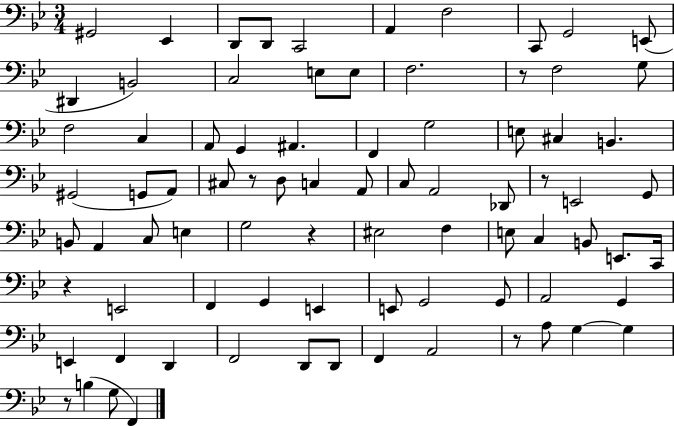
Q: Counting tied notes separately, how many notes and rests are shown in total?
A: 82